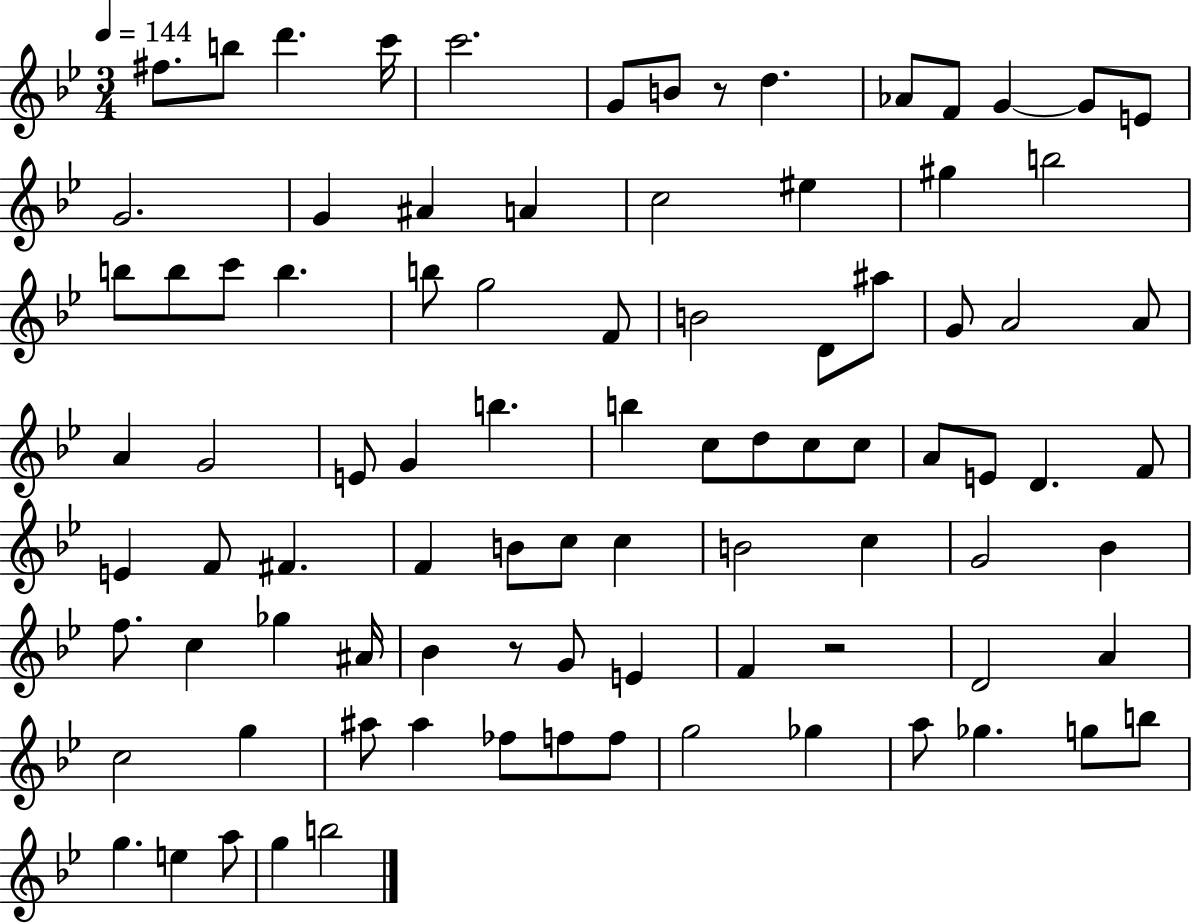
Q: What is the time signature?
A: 3/4